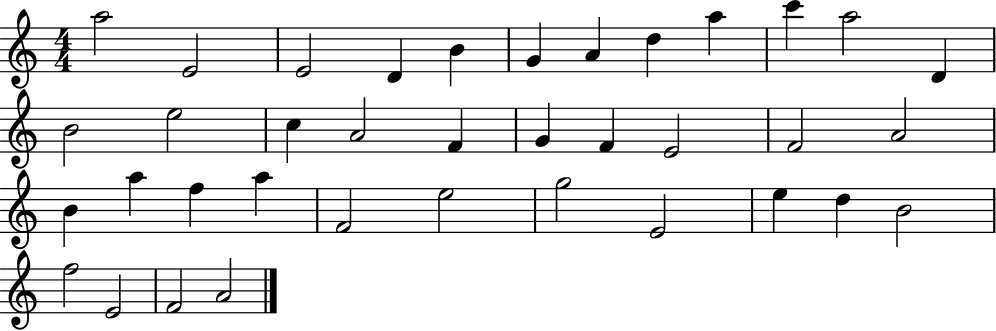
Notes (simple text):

A5/h E4/h E4/h D4/q B4/q G4/q A4/q D5/q A5/q C6/q A5/h D4/q B4/h E5/h C5/q A4/h F4/q G4/q F4/q E4/h F4/h A4/h B4/q A5/q F5/q A5/q F4/h E5/h G5/h E4/h E5/q D5/q B4/h F5/h E4/h F4/h A4/h